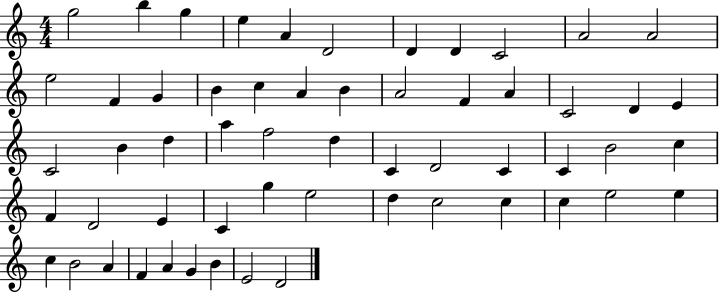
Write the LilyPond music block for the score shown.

{
  \clef treble
  \numericTimeSignature
  \time 4/4
  \key c \major
  g''2 b''4 g''4 | e''4 a'4 d'2 | d'4 d'4 c'2 | a'2 a'2 | \break e''2 f'4 g'4 | b'4 c''4 a'4 b'4 | a'2 f'4 a'4 | c'2 d'4 e'4 | \break c'2 b'4 d''4 | a''4 f''2 d''4 | c'4 d'2 c'4 | c'4 b'2 c''4 | \break f'4 d'2 e'4 | c'4 g''4 e''2 | d''4 c''2 c''4 | c''4 e''2 e''4 | \break c''4 b'2 a'4 | f'4 a'4 g'4 b'4 | e'2 d'2 | \bar "|."
}